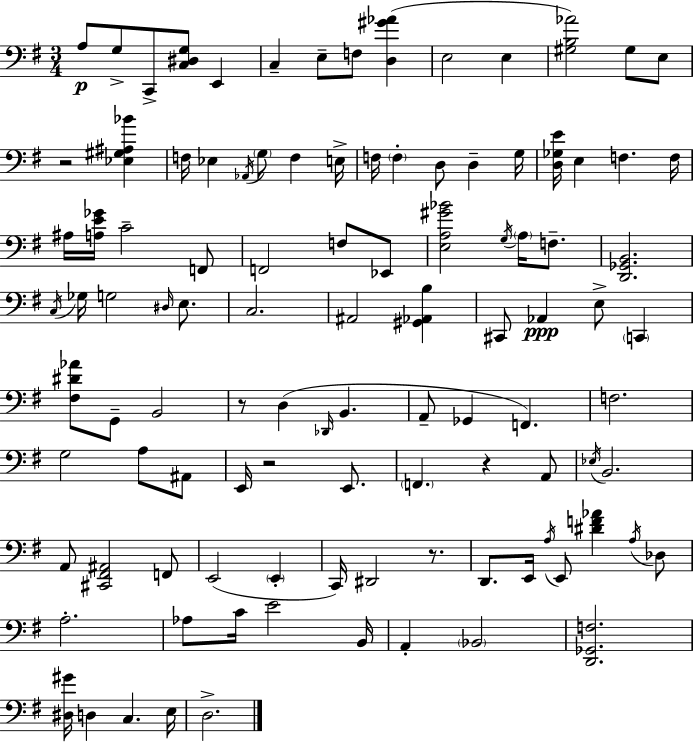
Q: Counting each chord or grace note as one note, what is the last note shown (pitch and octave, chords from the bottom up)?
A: D3